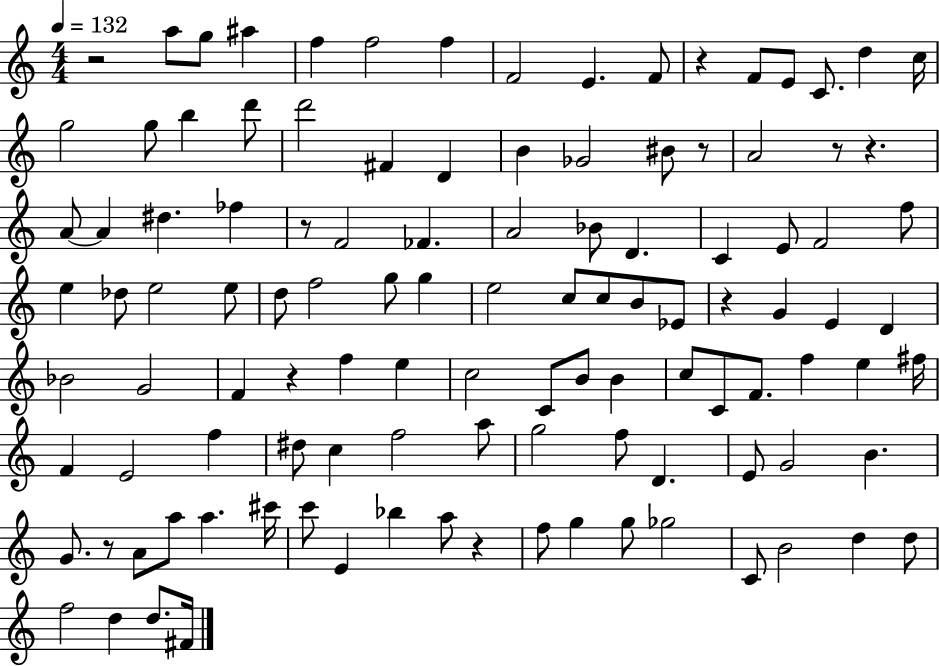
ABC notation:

X:1
T:
M:4/4
L:1/8
Q:1/4=132
K:C
z4 a g ^a2 | f2 f4 f2 | F4 E3 F | z2 F E C3/2 d2 c/2 |
g4 g b2 d' | d'4 ^F2 D2 | B2 _G4 ^B z | A4 z z3 |
A- A2 ^d3 _f2 | z F4 _F3 | A4 _B D3 | C2 E F4 f |
e2 _d e4 e | d f4 g g2 | e4 c c B _E | z2 G2 E2 D2 |
_B4 G4 | F2 z2 f2 e2 | c4 C B B2 | c C F3/2 f2 e2 ^f/2 |
F2 E4 f2 | ^d c2 f4 a | g4 f D3 | E G4 B3 |
G3/2 z A a a3 ^c'/2 | c' E2 _b2 a z2 | f g2 g _g4 | C B4 d2 d |
f4 d2 d3/2 ^F/2 |]